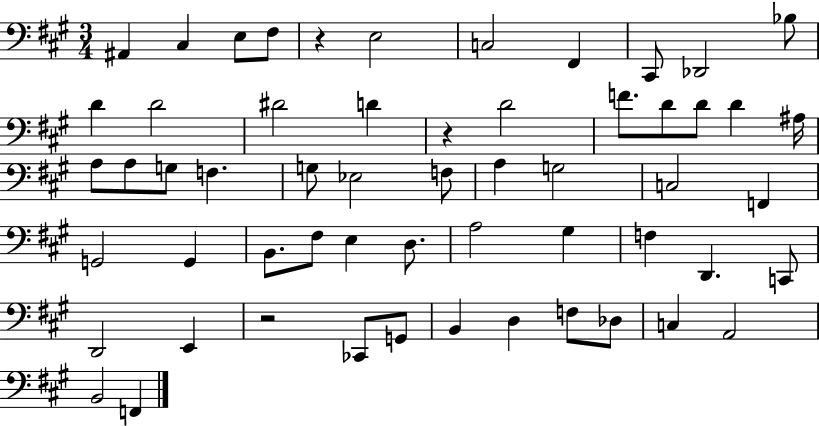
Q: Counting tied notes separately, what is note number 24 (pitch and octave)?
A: F3